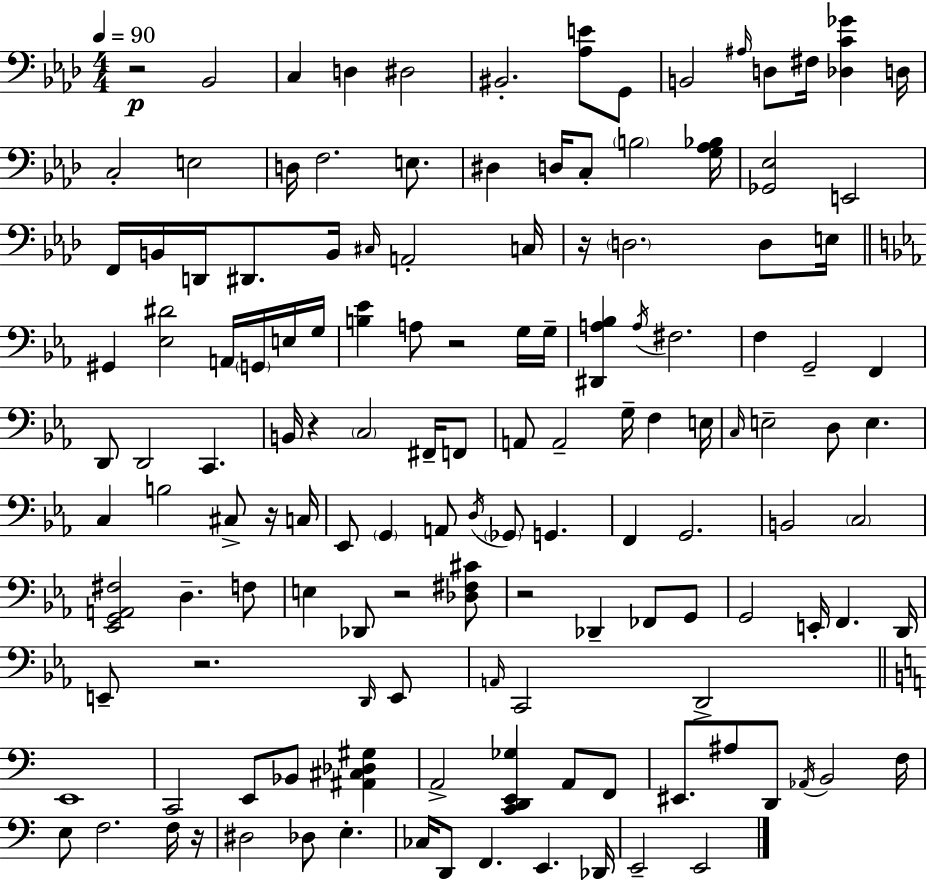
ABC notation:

X:1
T:
M:4/4
L:1/8
Q:1/4=90
K:Fm clef=bass
!p!z4 B,,4 | C,2 =D,2 ^D,4 | .^B,,6 [A,=E] G,, | =B,,4 {^A,/2} =D, ^F,/2 [_D,C_G]2 =D,/2 |
.C,4 =E,4 | =D,/2 F,6 =E,3/2 | ^D,2 =D,/2 .C, =B,4 [G,A,_B,]/2 | [_G,,E,]4 =E,,4 |
F,,/2 =B,,/2 =D,,/2 ^D,,3/2 =B,,/2 {^C,/2} .=A,,4 =C,/2 | z/2 =D,6 =D, =E,/2 ||
K:Cm clef=bass
^G,,2 [E,^D]4 =A,,/2 =G,,/2 =E,/2 =G,/2 | [=B,E]2 =A, z4 G,/2 !tenuto!G,/2 | [^D,,=A,B,]2 {/=A,/2} ^F,6 | F,2 !tenuto!G,,4 F,,2 |
D,, D,,4 C,,3 | =B,,/2 z2 C,4 !tenuto!^F,,/2 =F,, | =A,, !tenuto!=A,,4 !tenuto!G,/2 F,2 =E,/2 | {C,/2} !tenuto!=E,4 D, =E,3 |
C,2 =B,4 !accent!^C, z/2 =C,/2 | E,, G,,2 =A,, {/D,/2} _G,, =G,,3 | F,,2 G,,6 | =B,,4 C,4 |
[E,,G,,=A,,^F,]4 !tenuto!D,3 =F, | =E,2 _D,, z4 [_D,^F,^C] | z4 !tenuto!_D,,2 _F,, G,, | G,,4 .=E,,/2 F,,3 D,,/2 |
!tenuto!=E,, z6 {D,,/2} =E,, | {=A,,/2} C,,4 !accent!D,,4 ||
K:C clef=bass
E,,8 | C,,4 E,, _B,, [^A,,^C,_D,^G,]2 | !accent!A,,4 [C,,D,,E,,_G,]2 A,, F,, | ^E,,3/2 ^A, D,, {/_A,,/2} B,,4 F,/2 |
E, F,6 F,/2 z/2 | ^D,4 _D, .E,3 | _C,/2 D,, F,,3 E,,3 _D,,/2 | !tenuto!E,,4 E,,4 |]